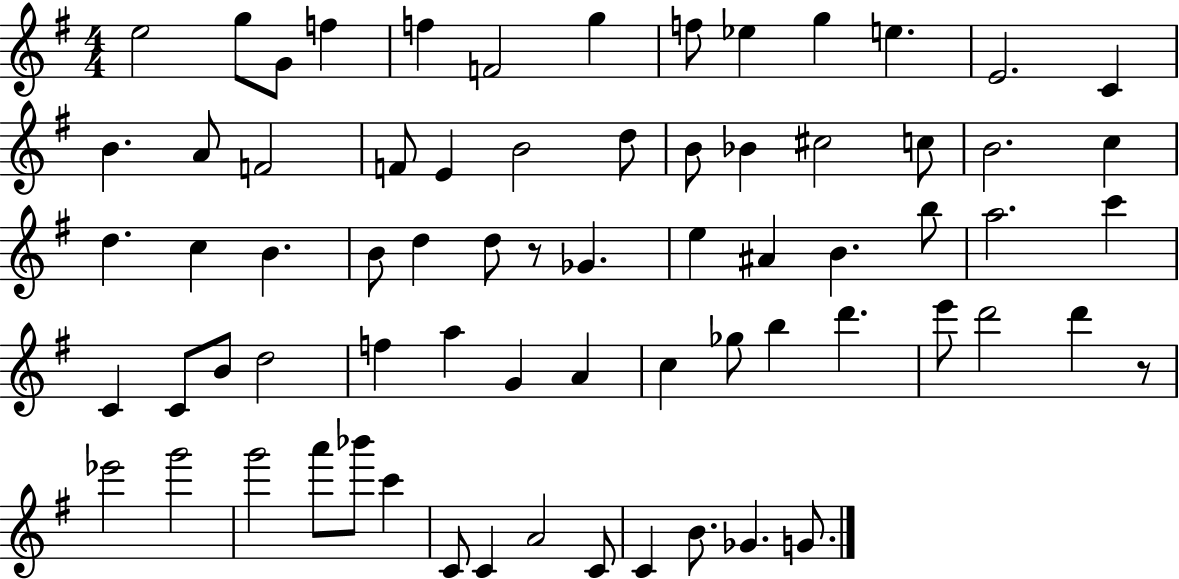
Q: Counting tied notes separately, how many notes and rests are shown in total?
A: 70